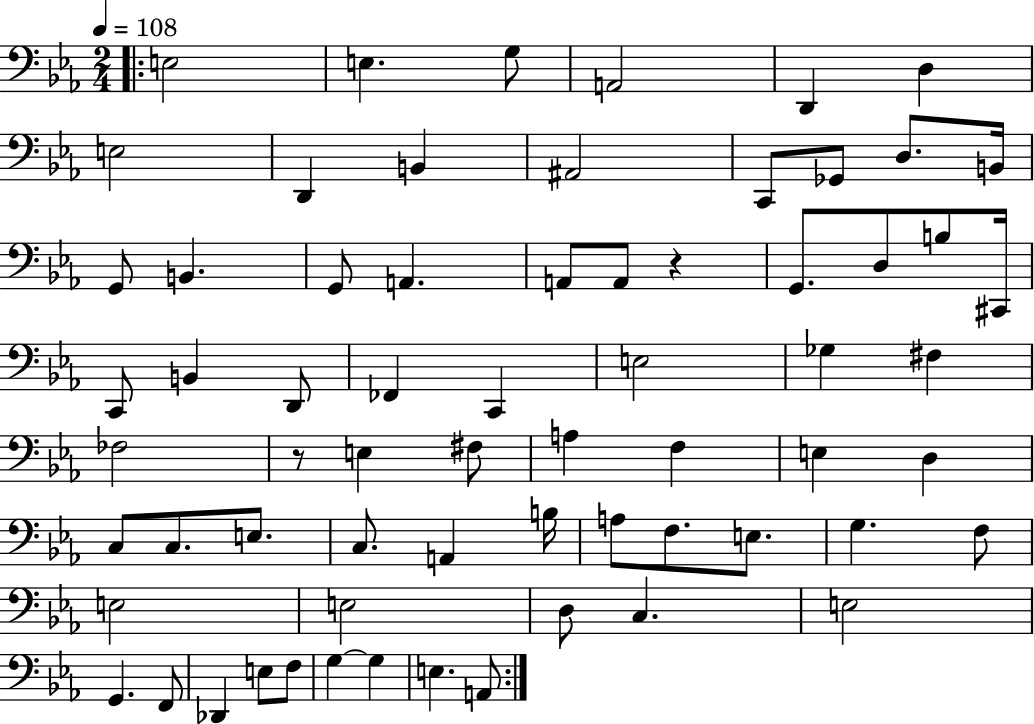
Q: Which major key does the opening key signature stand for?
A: Eb major